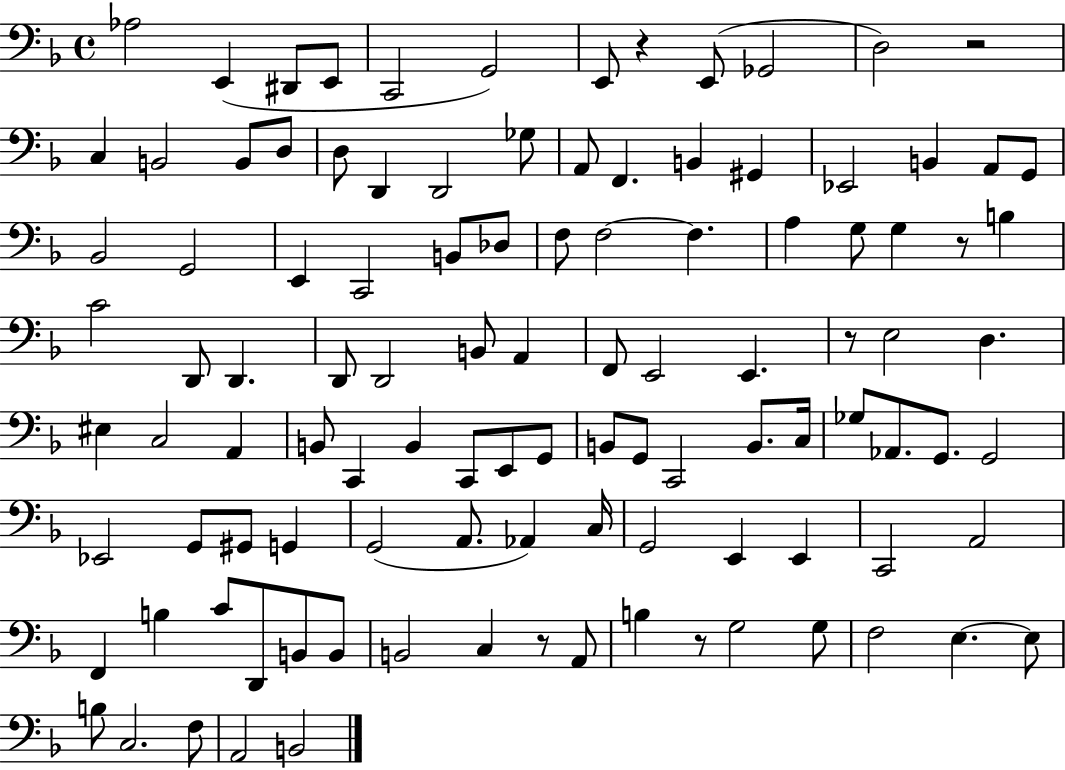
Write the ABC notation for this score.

X:1
T:
M:C
L:1/8
K:F clef=bass
_A,4 (E,,2 ^D,, E,, | C,,4 G,,4) | E,, z2 (E,, _G,,4 | D,4) z4 |
C,2 =B,,4 =B,, D, | D, D,,2 D,,4 _G, | A,, F,,3 =B,,2 ^G,,2 | _E,,4 =B,,2 A,, G,, |
B,,4 G,,4 | E,,2 C,,4 =B,, _D, | F, F,4- F,3 | A,2 G, G,2 z =B,2 |
C4 D,, D,,3 | D,, D,,4 =B,, A,,2 | F,, E,,4 E,,3 | z E,4 D,3 |
^E,2 C,4 A,,2 | =B,, C,,2 =B,,2 C,, E,, G,, | =B,, G,, C,,4 =B,,3/2 C,/2 | _G, _A,,3/2 =G,,3/2 =G,,4 |
_E,,4 G,, ^G,, =G,,2 | (G,,4 A,,3/2 _A,,2) C,/2 | G,,4 E,,2 E,,2 | C,,4 A,,4 |
F,,2 =B,2 C D,, =B,, =B,, | =B,,4 C,2 z A,, | =B,2 z G,4 G, | F,4 E,3- E, |
=B, C,6 F, | A,,4 =B,,4 |]